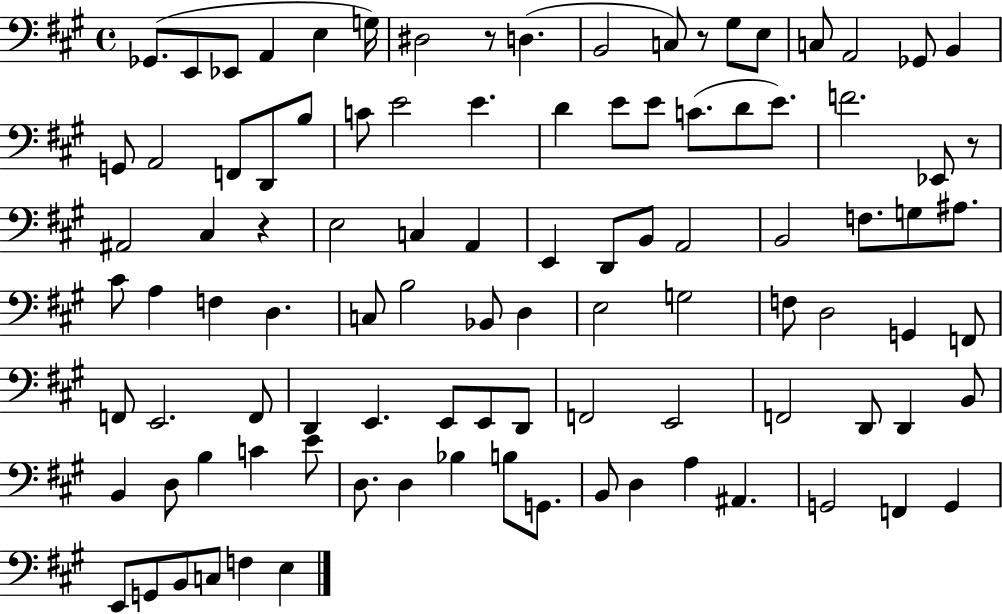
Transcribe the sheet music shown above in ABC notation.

X:1
T:
M:C
L:1/8
K:A clef=bass
(_G,,3/2 E,, _E,, A,,2 =E,2 =G,/2) | ^D,4 z (=D,3 | B,,4 =C,) z G, E, | =C, A,,4 _G,, B,,2 |
=G,, A,,4 =F,, D,, B, | =C E4 E3 | D2 E E (=C3/2 D E3/2) | =F6 _E,, z |
^A,,4 C,2 z2 | E,4 =C,2 A,,2 | E,,2 D,, B,, A,,4 | B,,4 =F,3/2 =G, ^A,3/2 |
C A,2 =F,2 D,3 | =C, B,4 _B,, D,2 | E,4 =G,4 | =F, D,4 =G,,2 =F,, |
=F,, E,,6 =F,, | D,,2 E,,3 E,, E,, D,, | =F,,4 E,,4 | =F,,4 D,, D,,2 B,, |
B,,2 D, B,2 =C2 E | D,3/2 D,2 _B,2 =B, =G,,3/2 | B,, D,2 A,2 ^A,,3 | =G,,4 =F,,2 =G,,2 |
E,, =G,, B,, =C, =F,2 E,2 |]